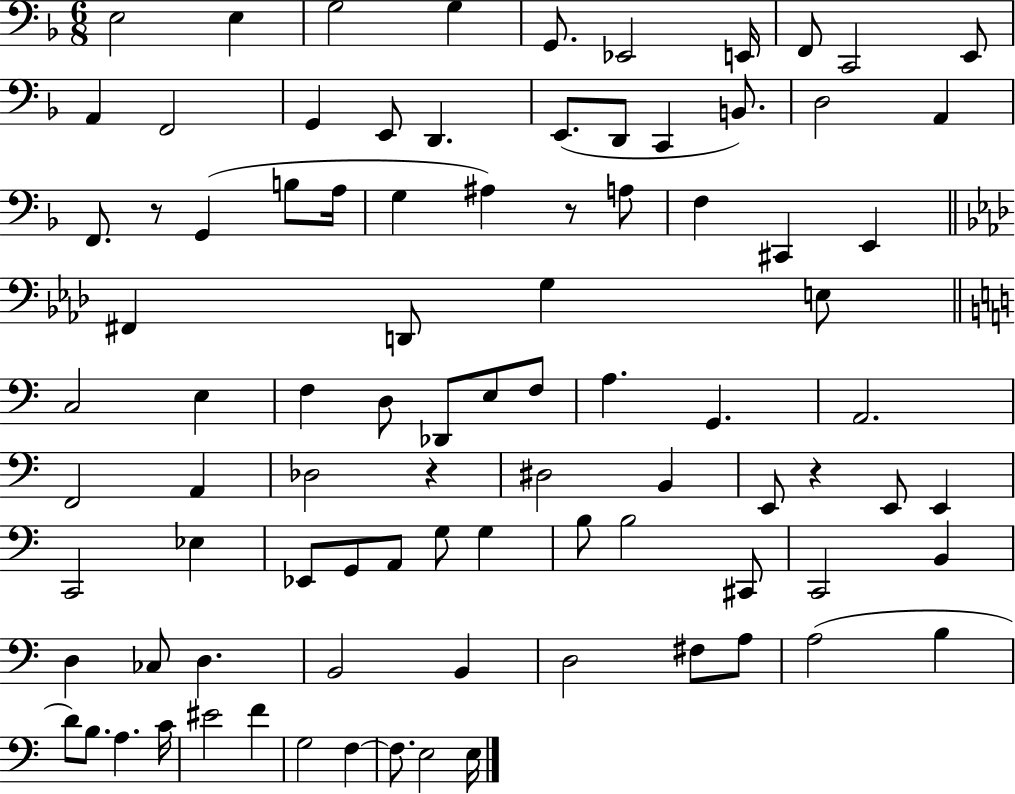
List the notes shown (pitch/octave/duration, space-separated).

E3/h E3/q G3/h G3/q G2/e. Eb2/h E2/s F2/e C2/h E2/e A2/q F2/h G2/q E2/e D2/q. E2/e. D2/e C2/q B2/e. D3/h A2/q F2/e. R/e G2/q B3/e A3/s G3/q A#3/q R/e A3/e F3/q C#2/q E2/q F#2/q D2/e G3/q E3/e C3/h E3/q F3/q D3/e Db2/e E3/e F3/e A3/q. G2/q. A2/h. F2/h A2/q Db3/h R/q D#3/h B2/q E2/e R/q E2/e E2/q C2/h Eb3/q Eb2/e G2/e A2/e G3/e G3/q B3/e B3/h C#2/e C2/h B2/q D3/q Cb3/e D3/q. B2/h B2/q D3/h F#3/e A3/e A3/h B3/q D4/e B3/e. A3/q. C4/s E#4/h F4/q G3/h F3/q F3/e. E3/h E3/s